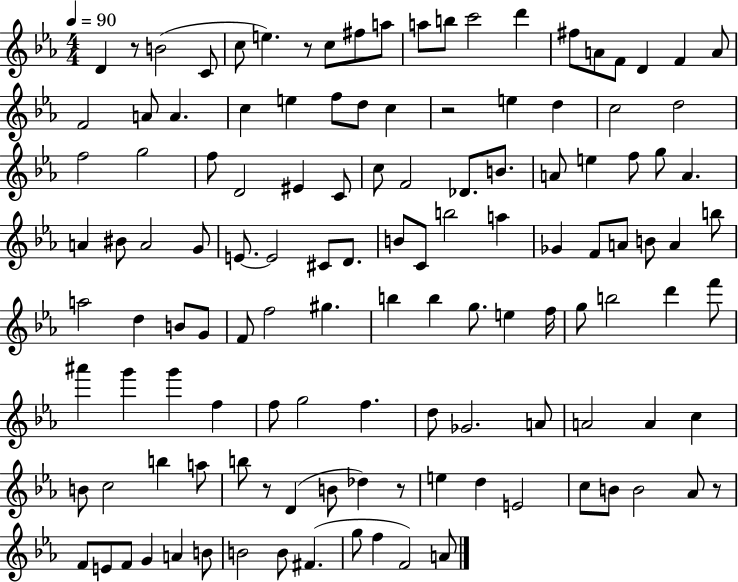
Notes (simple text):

D4/q R/e B4/h C4/e C5/e E5/q. R/e C5/e F#5/e A5/e A5/e B5/e C6/h D6/q F#5/e A4/e F4/e D4/q F4/q A4/e F4/h A4/e A4/q. C5/q E5/q F5/e D5/e C5/q R/h E5/q D5/q C5/h D5/h F5/h G5/h F5/e D4/h E#4/q C4/e C5/e F4/h Db4/e. B4/e. A4/e E5/q F5/e G5/e A4/q. A4/q B#4/e A4/h G4/e E4/e. E4/h C#4/e D4/e. B4/e C4/e B5/h A5/q Gb4/q F4/e A4/e B4/e A4/q B5/e A5/h D5/q B4/e G4/e F4/e F5/h G#5/q. B5/q B5/q G5/e. E5/q F5/s G5/e B5/h D6/q F6/e A#6/q G6/q G6/q F5/q F5/e G5/h F5/q. D5/e Gb4/h. A4/e A4/h A4/q C5/q B4/e C5/h B5/q A5/e B5/e R/e D4/q B4/e Db5/q R/e E5/q D5/q E4/h C5/e B4/e B4/h Ab4/e R/e F4/e E4/e F4/e G4/q A4/q B4/e B4/h B4/e F#4/q. G5/e F5/q F4/h A4/e